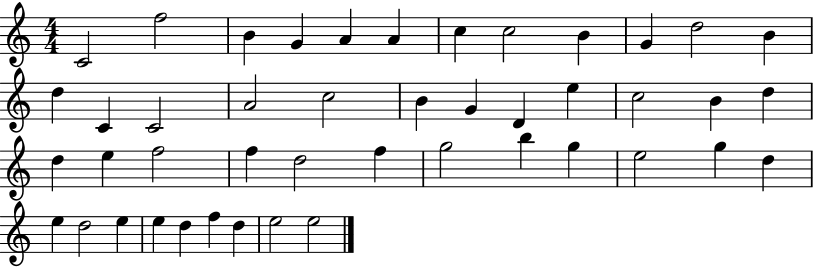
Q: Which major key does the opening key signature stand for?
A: C major